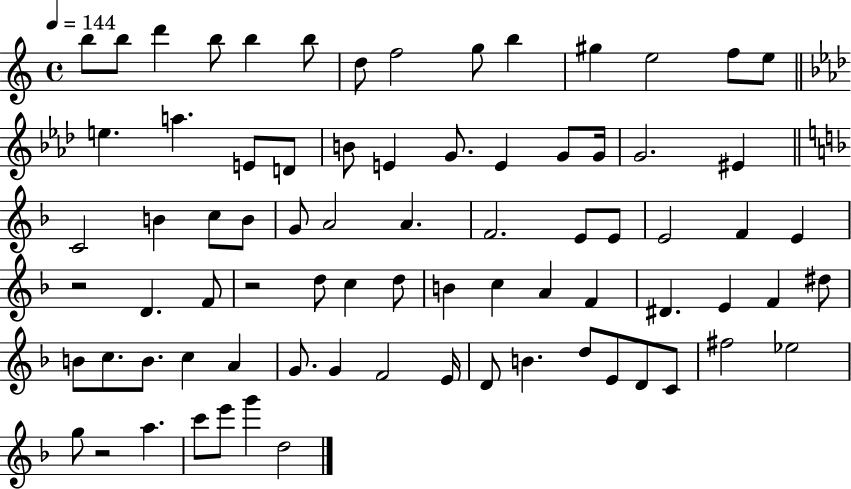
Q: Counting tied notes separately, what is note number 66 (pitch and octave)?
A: D4